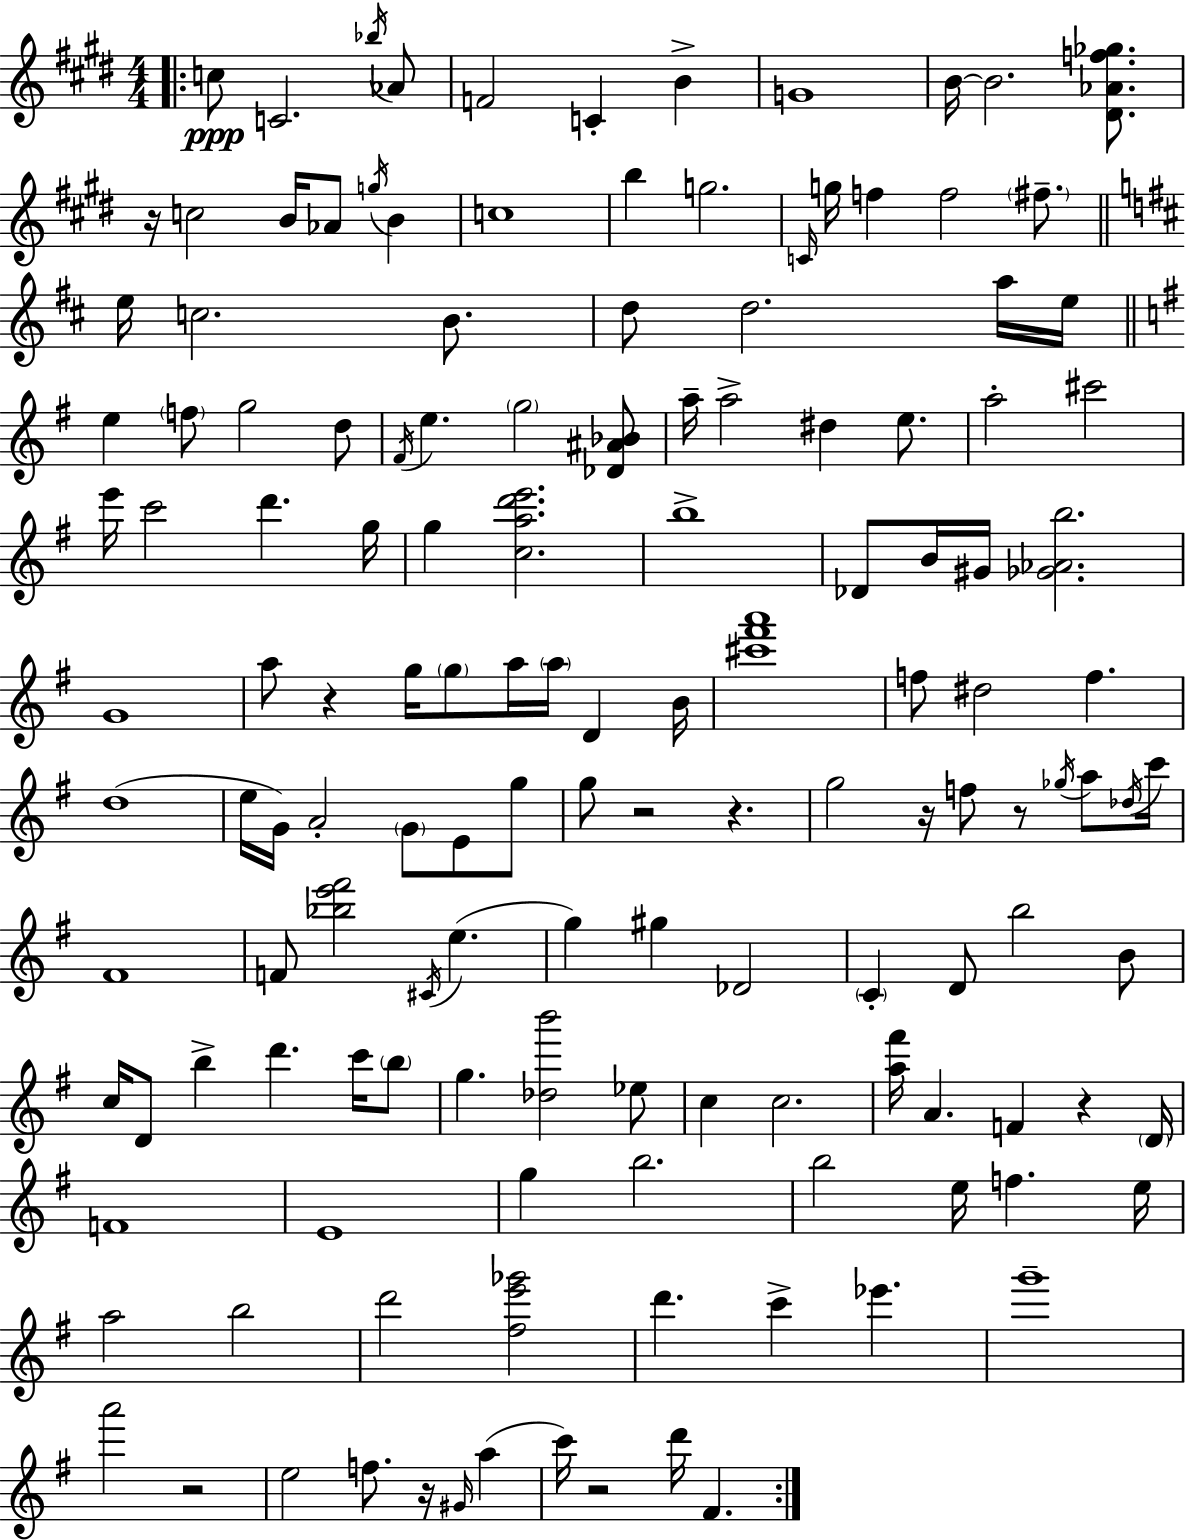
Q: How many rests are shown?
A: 10